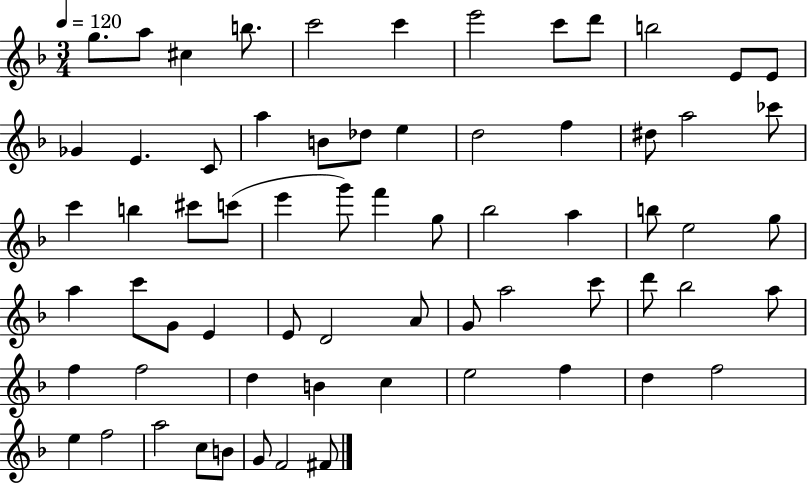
{
  \clef treble
  \numericTimeSignature
  \time 3/4
  \key f \major
  \tempo 4 = 120
  g''8. a''8 cis''4 b''8. | c'''2 c'''4 | e'''2 c'''8 d'''8 | b''2 e'8 e'8 | \break ges'4 e'4. c'8 | a''4 b'8 des''8 e''4 | d''2 f''4 | dis''8 a''2 ces'''8 | \break c'''4 b''4 cis'''8 c'''8( | e'''4 g'''8) f'''4 g''8 | bes''2 a''4 | b''8 e''2 g''8 | \break a''4 c'''8 g'8 e'4 | e'8 d'2 a'8 | g'8 a''2 c'''8 | d'''8 bes''2 a''8 | \break f''4 f''2 | d''4 b'4 c''4 | e''2 f''4 | d''4 f''2 | \break e''4 f''2 | a''2 c''8 b'8 | g'8 f'2 fis'8 | \bar "|."
}